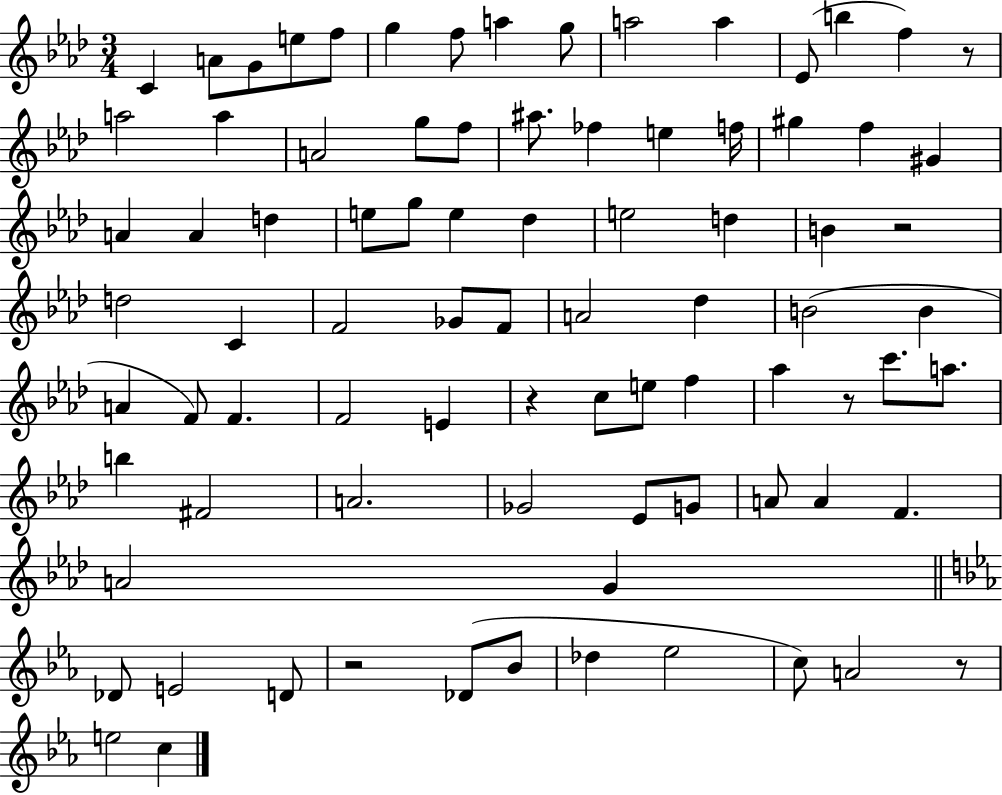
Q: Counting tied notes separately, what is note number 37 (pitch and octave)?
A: D5